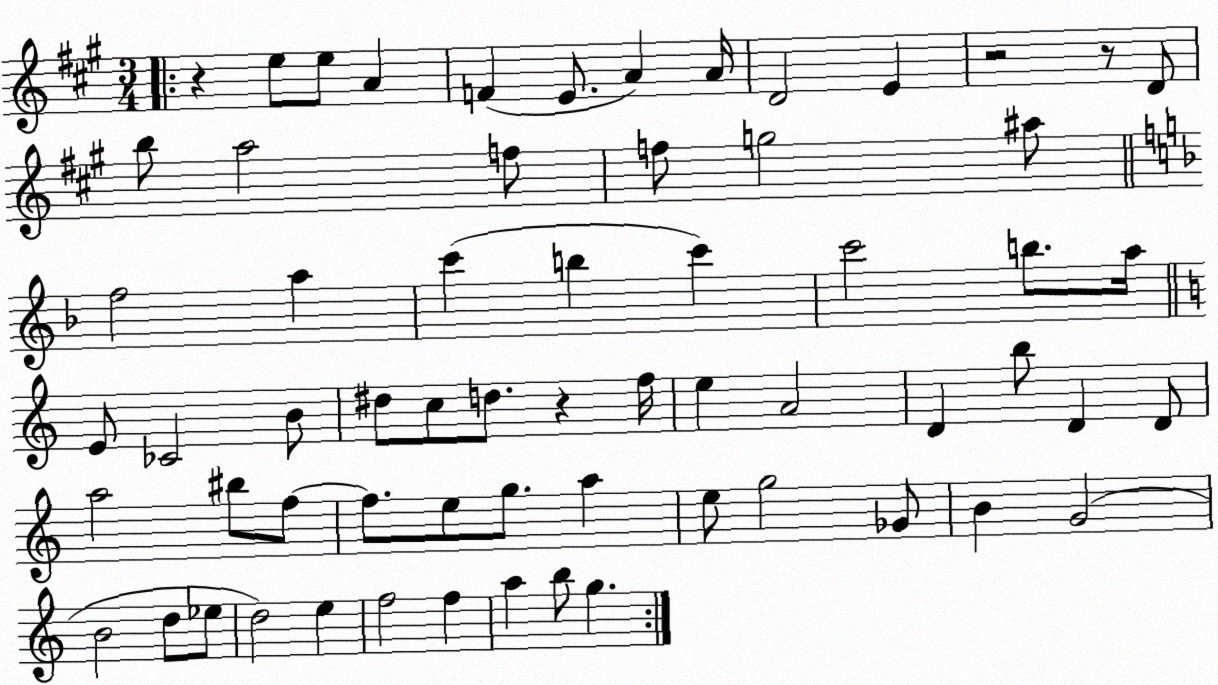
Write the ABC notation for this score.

X:1
T:
M:3/4
L:1/8
K:A
|: z2 e e A2 | (=F2 E3/2 A2) A/2 | D4 E2 | z4 z D |
b a4 =f | =f =g4 ^a ||
K:Dm
f4 a2 | (c'2 =b2 c'2) | c'4 =b3/2 a/2 ||
K:Am
E _C4 B | ^d c =d3/2 z2 f/2 | e2 A4 | D2 b D2 D |
a4 ^b f- | f3/2 e g3/2 a2 | e g4 _G | B2 (G4 |
B4 d _e | d4) e2 | f4 f2 | a2 b g3 :|